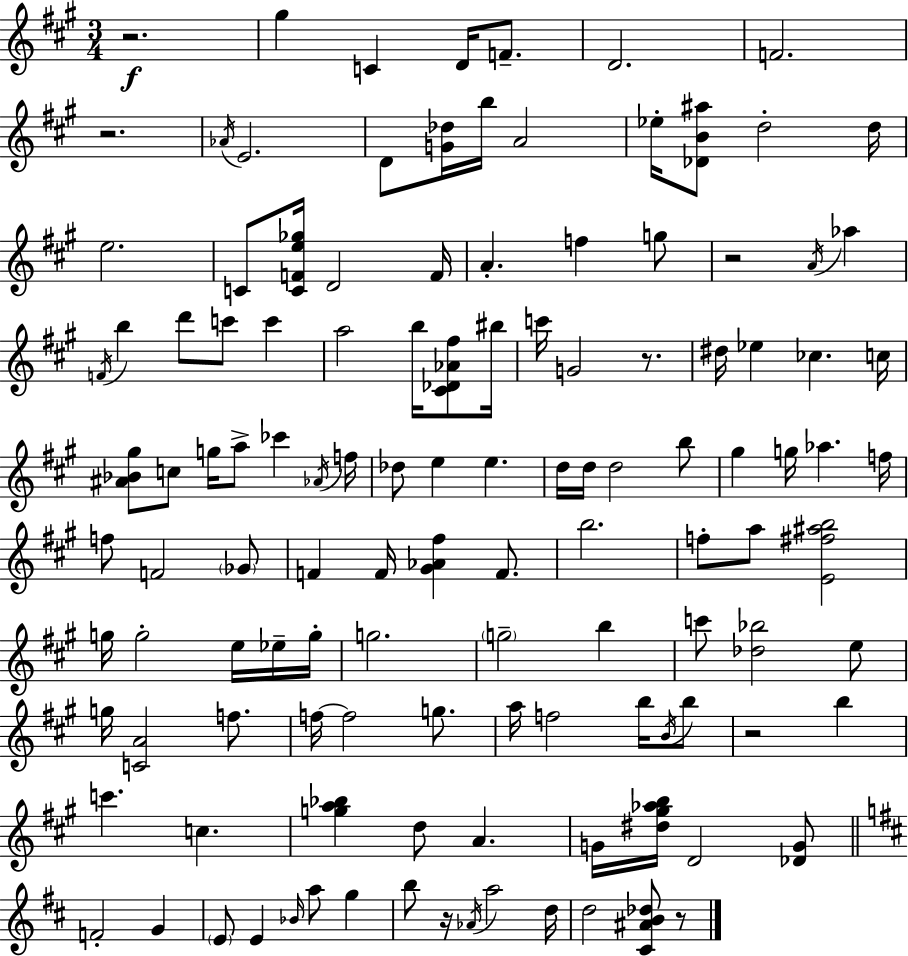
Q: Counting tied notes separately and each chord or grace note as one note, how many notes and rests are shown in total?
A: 122